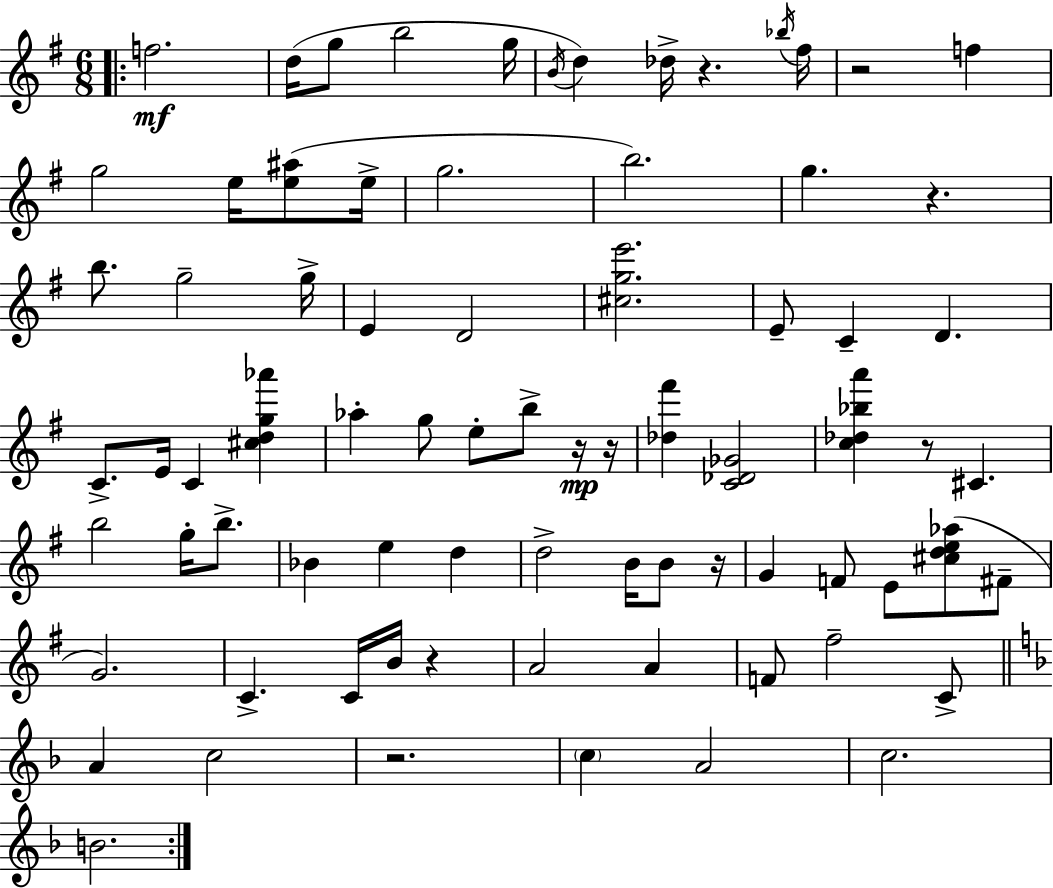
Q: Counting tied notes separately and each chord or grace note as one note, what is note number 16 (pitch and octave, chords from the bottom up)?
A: G5